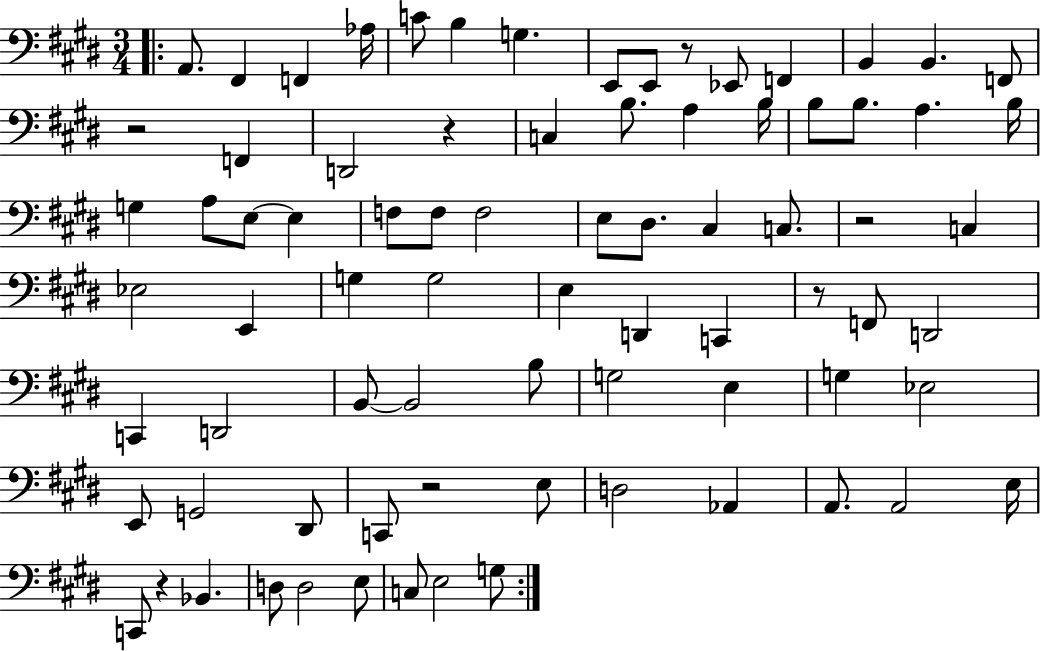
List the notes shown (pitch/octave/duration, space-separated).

A2/e. F#2/q F2/q Ab3/s C4/e B3/q G3/q. E2/e E2/e R/e Eb2/e F2/q B2/q B2/q. F2/e R/h F2/q D2/h R/q C3/q B3/e. A3/q B3/s B3/e B3/e. A3/q. B3/s G3/q A3/e E3/e E3/q F3/e F3/e F3/h E3/e D#3/e. C#3/q C3/e. R/h C3/q Eb3/h E2/q G3/q G3/h E3/q D2/q C2/q R/e F2/e D2/h C2/q D2/h B2/e B2/h B3/e G3/h E3/q G3/q Eb3/h E2/e G2/h D#2/e C2/e R/h E3/e D3/h Ab2/q A2/e. A2/h E3/s C2/e R/q Bb2/q. D3/e D3/h E3/e C3/e E3/h G3/e